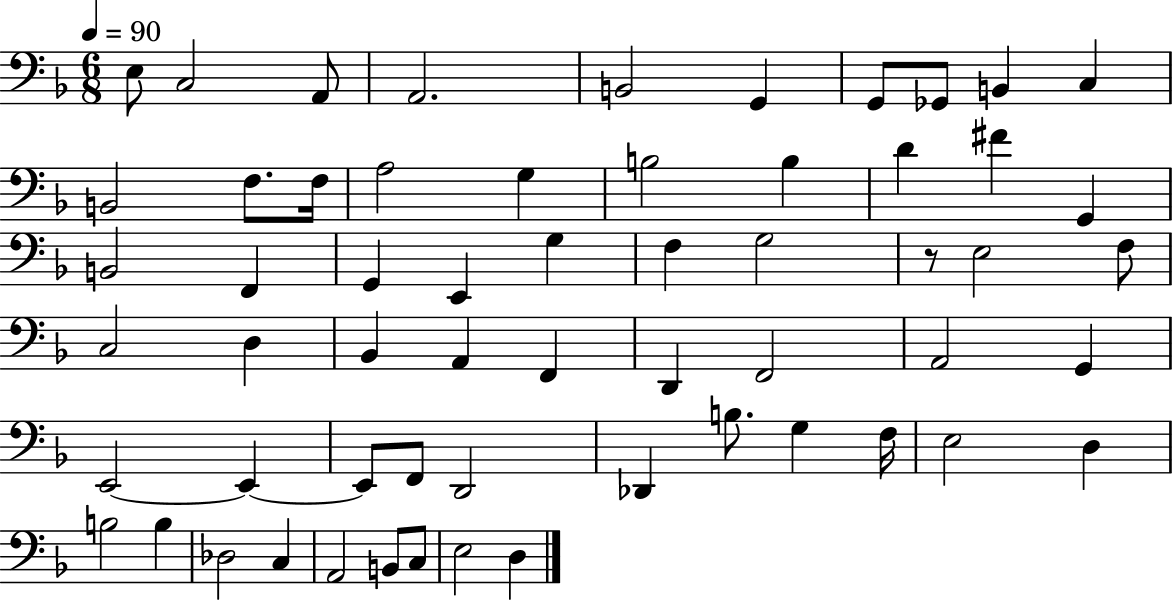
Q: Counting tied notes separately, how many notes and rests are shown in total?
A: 59